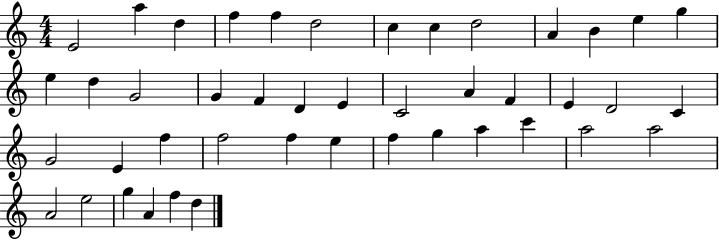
{
  \clef treble
  \numericTimeSignature
  \time 4/4
  \key c \major
  e'2 a''4 d''4 | f''4 f''4 d''2 | c''4 c''4 d''2 | a'4 b'4 e''4 g''4 | \break e''4 d''4 g'2 | g'4 f'4 d'4 e'4 | c'2 a'4 f'4 | e'4 d'2 c'4 | \break g'2 e'4 f''4 | f''2 f''4 e''4 | f''4 g''4 a''4 c'''4 | a''2 a''2 | \break a'2 e''2 | g''4 a'4 f''4 d''4 | \bar "|."
}